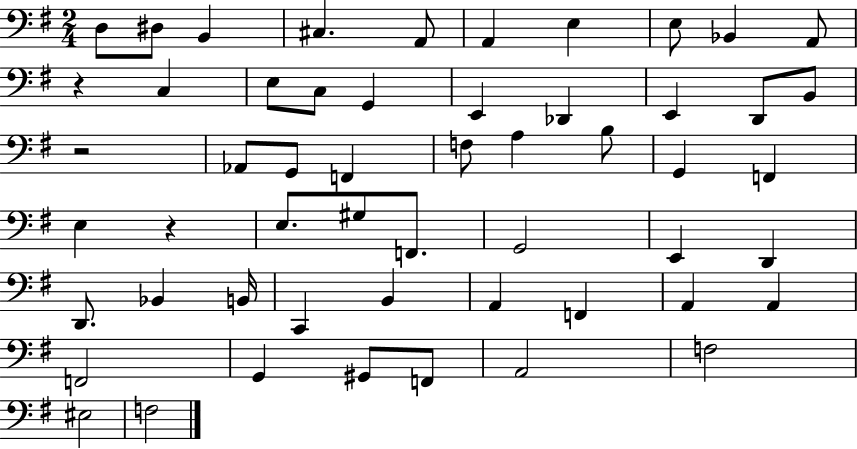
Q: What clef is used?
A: bass